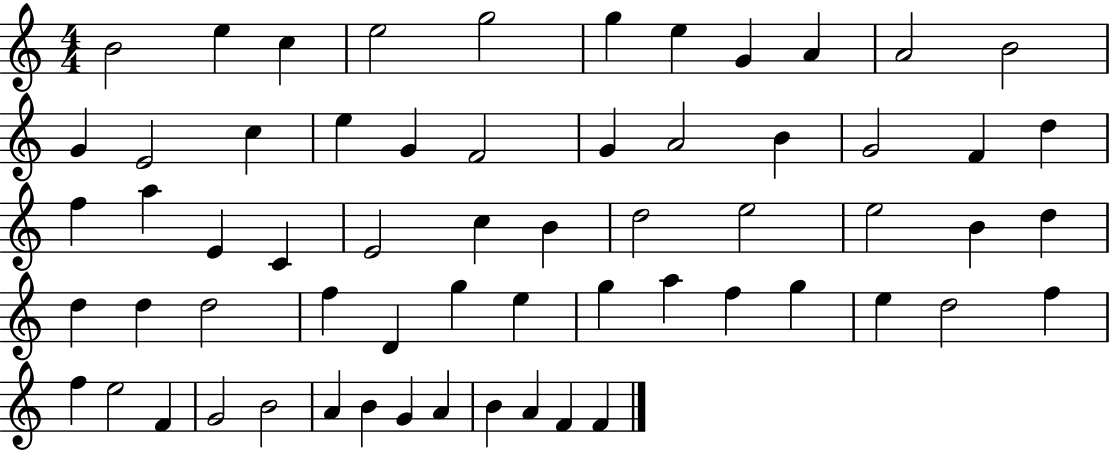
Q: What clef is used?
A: treble